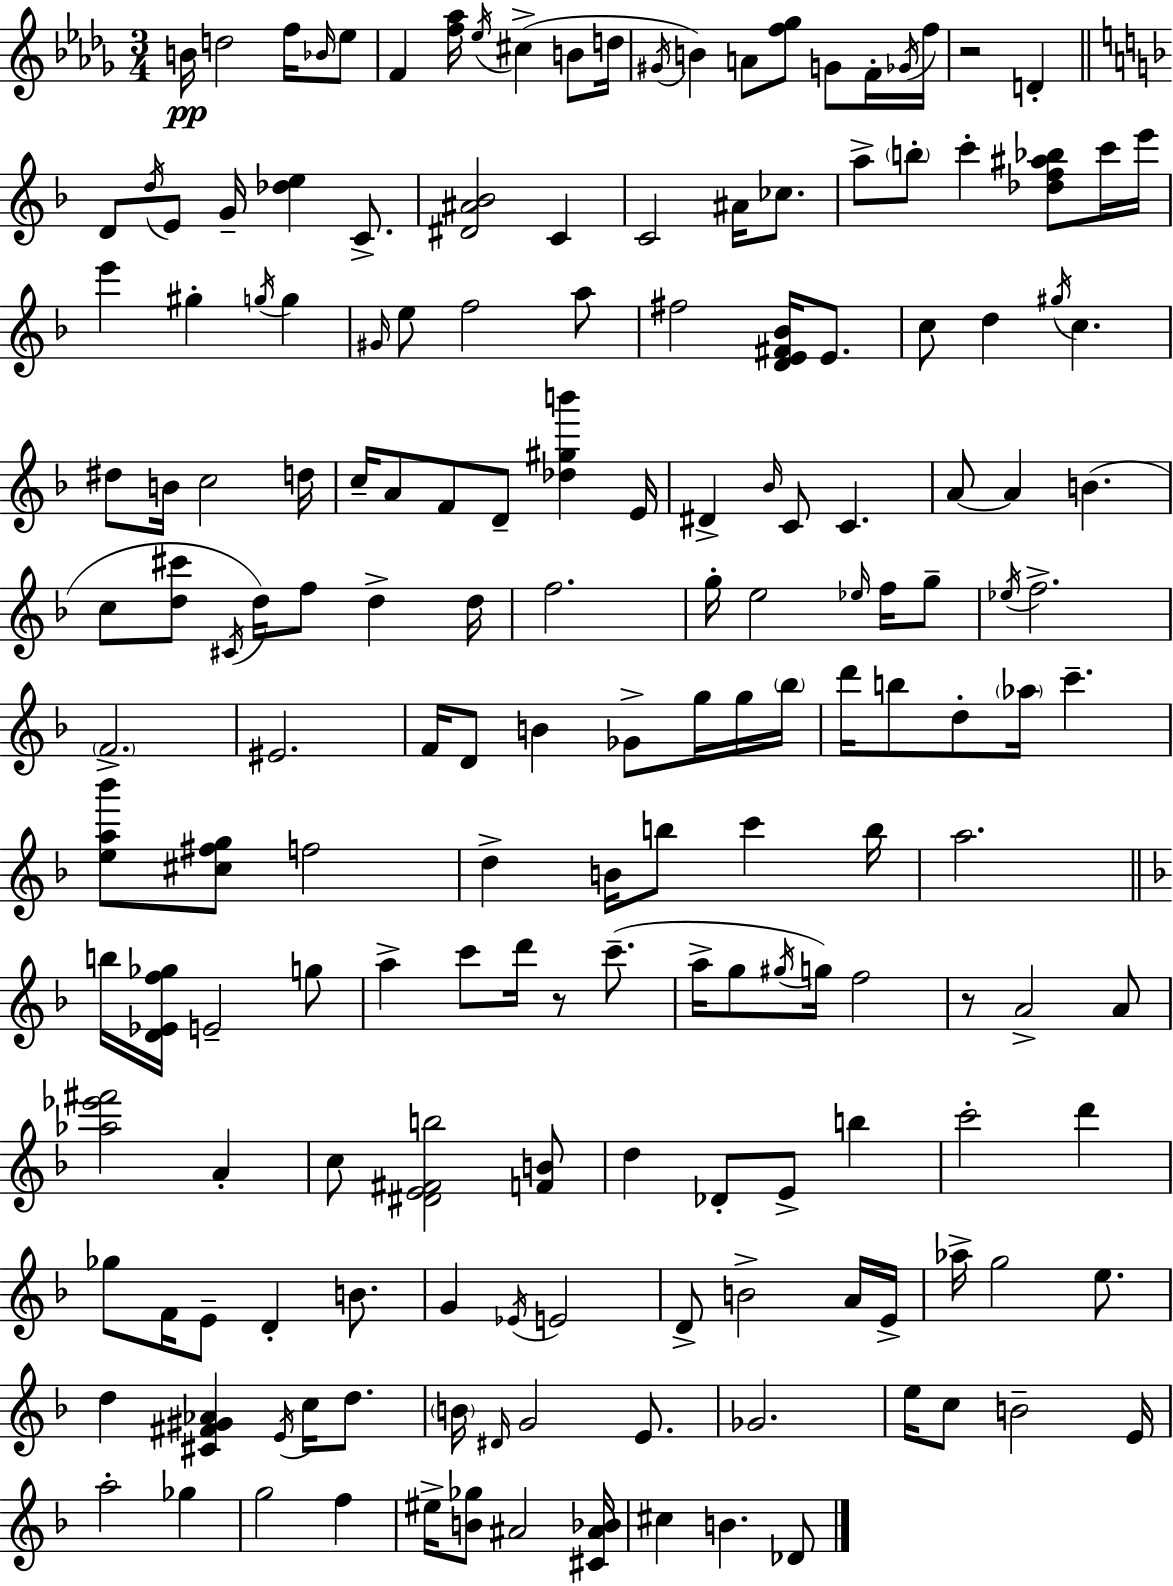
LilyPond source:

{
  \clef treble
  \numericTimeSignature
  \time 3/4
  \key bes \minor
  b'16\pp d''2 f''16 \grace { bes'16 } ees''8 | f'4 <f'' aes''>16 \acciaccatura { ees''16 }( cis''4-> b'8 d''16 | \acciaccatura { gis'16 }) b'4 a'8 <f'' ges''>8 g'8 f'16-. \acciaccatura { ges'16 } f''16 | r2 d'4-. | \break \bar "||" \break \key f \major d'8 \acciaccatura { d''16 } e'8 g'16-- <des'' e''>4 c'8.-> | <dis' ais' bes'>2 c'4 | c'2 ais'16 ces''8. | a''8-> \parenthesize b''8-. c'''4-. <des'' f'' ais'' bes''>8 c'''16 e'''16 | \break e'''4 gis''4-. \acciaccatura { g''16 } g''4 | \grace { gis'16 } e''8 f''2 a''8 | fis''2 <d' e' fis' bes'>16 e'8. | c''8 d''4 \acciaccatura { gis''16 } c''4. | \break dis''8 b'16 c''2 d''16 | c''16-- a'8 f'8 d'8-- <des'' gis'' b'''>4 e'16 | dis'4-> \grace { bes'16 } c'8 c'4. | a'8~ a'4 b'4.( | \break c''8 <d'' cis'''>8 \acciaccatura { cis'16 }) d''16 f''8 d''4-> d''16 | f''2. | g''16-. e''2 \grace { ees''16 } f''16 g''8-- | \acciaccatura { ees''16 } f''2.-> | \break \parenthesize f'2.-> | eis'2. | f'16 d'8 b'4 ges'8-> g''16 g''16 \parenthesize bes''16 | d'''16 b''8 d''8-. \parenthesize aes''16 c'''4.-- | \break <e'' a'' bes'''>8 <cis'' fis'' g''>8 f''2 | d''4-> b'16 b''8 c'''4 b''16 | a''2. | \bar "||" \break \key f \major b''16 <d' ees' f'' ges''>16 e'2-- g''8 | a''4-> c'''8 d'''16 r8 c'''8.--( | a''16-> g''8 \acciaccatura { gis''16 }) g''16 f''2 | r8 a'2-> a'8 | \break <aes'' ees''' fis'''>2 a'4-. | c''8 <dis' e' fis' b''>2 <f' b'>8 | d''4 des'8-. e'8-> b''4 | c'''2-. d'''4 | \break ges''8 f'16 e'8-- d'4-. b'8. | g'4 \acciaccatura { ees'16 } e'2 | d'8-> b'2-> a'16 e'16-> | aes''16-> g''2 e''8. | \break d''4 <cis' fis' gis' aes'>4 \acciaccatura { e'16 } c''16 d''8. | \parenthesize b'16 \grace { dis'16 } g'2 e'8. | ges'2. | e''16 c''8 b'2-- e'16 | \break a''2-. ges''4 | g''2 f''4 | eis''16-> <b' ges''>8 ais'2 <cis' ais' bes'>16 | cis''4 b'4. des'8 | \break \bar "|."
}